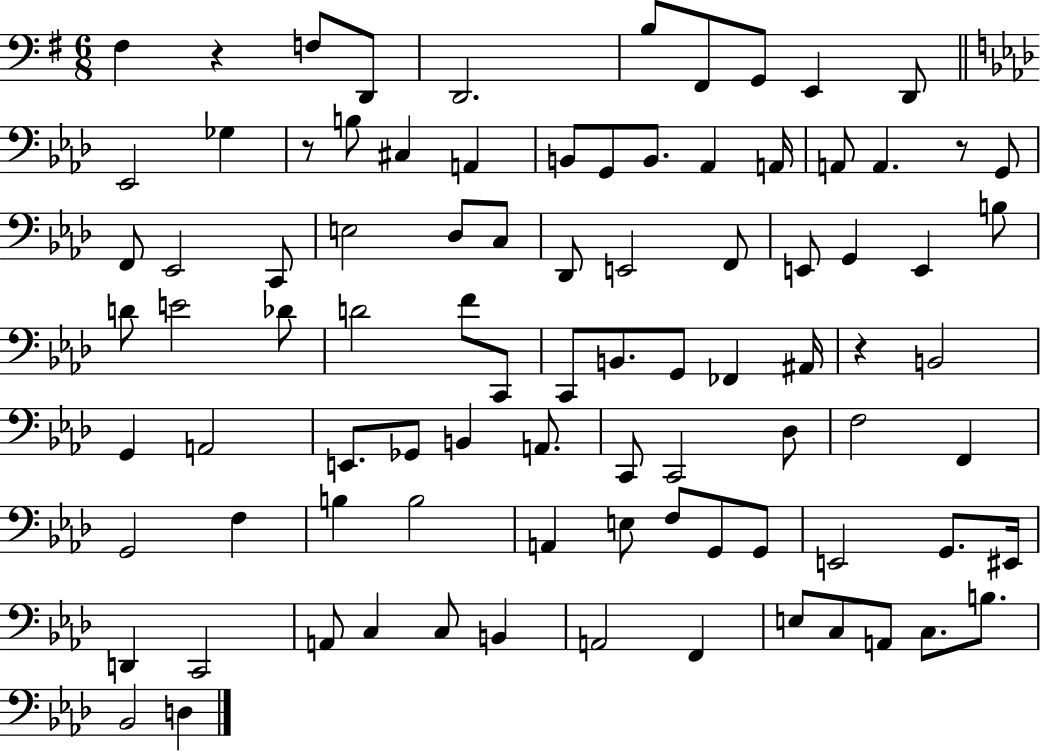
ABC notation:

X:1
T:
M:6/8
L:1/8
K:G clef=bass
F,2 z2 =F, D,, | D,,6 | B, F,, G,, E,,2 D,, ||
K:Ab clef=bass
E,,4 _G,2 | z =B, ^C,2 =A,,2 | =B,, G,, =B,,3/2 A,,2 =A,,/2 | =A,, =A,,3 z G,, |
F,, E,,4 C,, | =E,4 D, C, | D,, =E,,4 F,, | =E,, G,,2 =E,,2 =B, |
=D =E4 _D | =D4 F C,, | C,, =B,,3/2 G,, _F,,2 ^A,,/2 | z2 =B,,4 |
G,,2 =A,,4 | =E,,3/2 _G,, =B,,2 =A,,3/2 | C,, C,,4 D, | F,4 F,,2 |
G,,4 F,2 | =B,2 =B,4 | =A,,2 =E, F, G,, G,, | =E,,4 G,,3/2 ^E,,/2 |
=D,,2 C,,4 | =A,, C,2 C, =B,,2 | =A,,4 F,,2 | =E, C, =A,, C,3/2 =B,3/2 |
B,,4 =D,2 |]